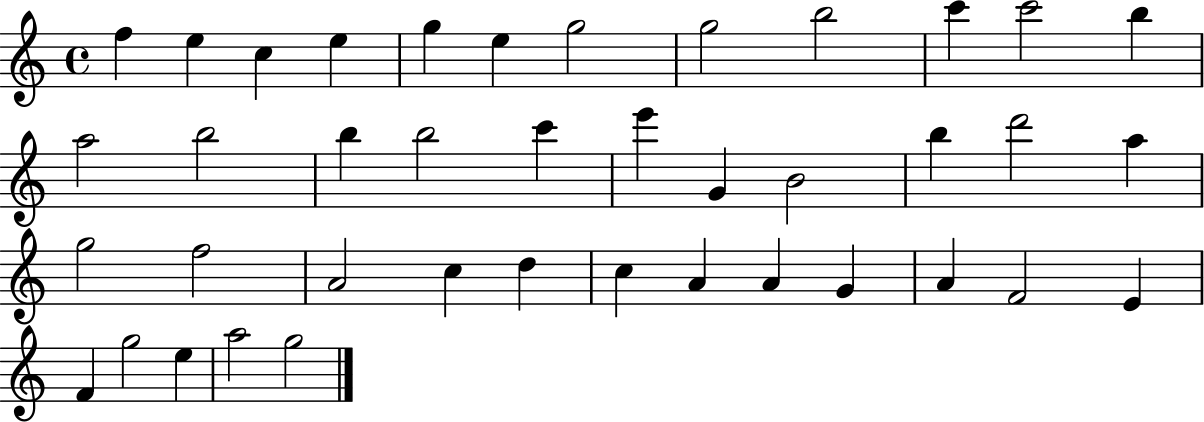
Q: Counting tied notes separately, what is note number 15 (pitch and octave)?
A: B5